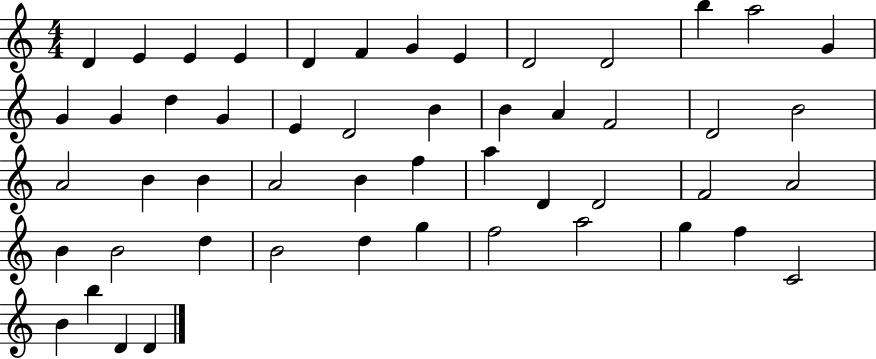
D4/q E4/q E4/q E4/q D4/q F4/q G4/q E4/q D4/h D4/h B5/q A5/h G4/q G4/q G4/q D5/q G4/q E4/q D4/h B4/q B4/q A4/q F4/h D4/h B4/h A4/h B4/q B4/q A4/h B4/q F5/q A5/q D4/q D4/h F4/h A4/h B4/q B4/h D5/q B4/h D5/q G5/q F5/h A5/h G5/q F5/q C4/h B4/q B5/q D4/q D4/q